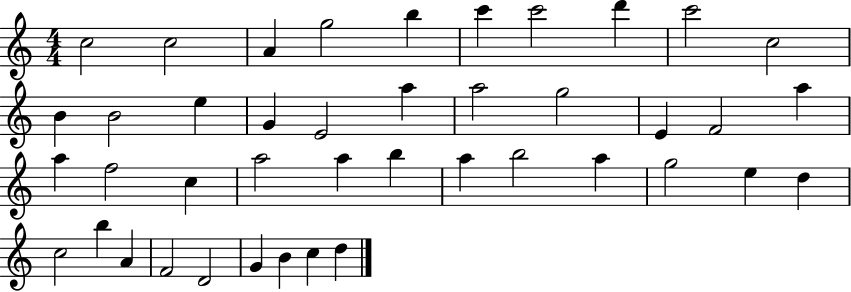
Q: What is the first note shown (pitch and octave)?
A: C5